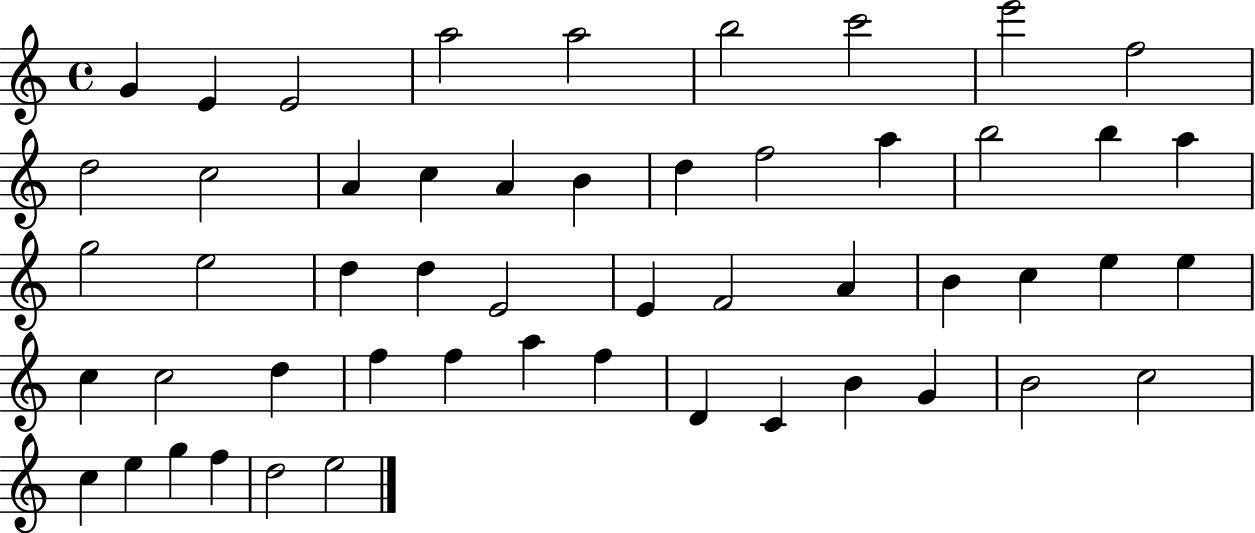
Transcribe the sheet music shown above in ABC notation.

X:1
T:
M:C
L:1/8
K:C
G2 E2 E4 | a4 a4 | b4 c'4 | e'4 f4 |
d4 c4 | A2 c2 A2 B2 | d2 f4 a2 | b4 b2 a2 |
g4 e4 | d2 d2 E4 | E2 F4 A2 | B2 c2 e2 e2 |
c2 c4 d2 | f2 f2 a2 f2 | D2 C2 B2 G2 | B4 c4 |
c2 e2 g2 f2 | d4 e4 |]